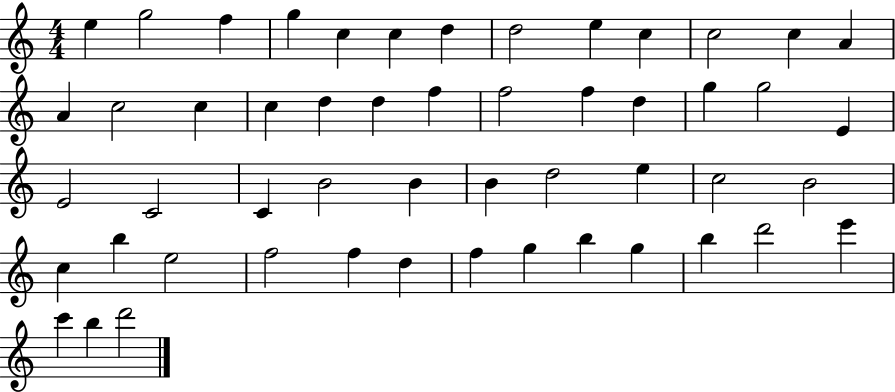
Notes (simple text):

E5/q G5/h F5/q G5/q C5/q C5/q D5/q D5/h E5/q C5/q C5/h C5/q A4/q A4/q C5/h C5/q C5/q D5/q D5/q F5/q F5/h F5/q D5/q G5/q G5/h E4/q E4/h C4/h C4/q B4/h B4/q B4/q D5/h E5/q C5/h B4/h C5/q B5/q E5/h F5/h F5/q D5/q F5/q G5/q B5/q G5/q B5/q D6/h E6/q C6/q B5/q D6/h